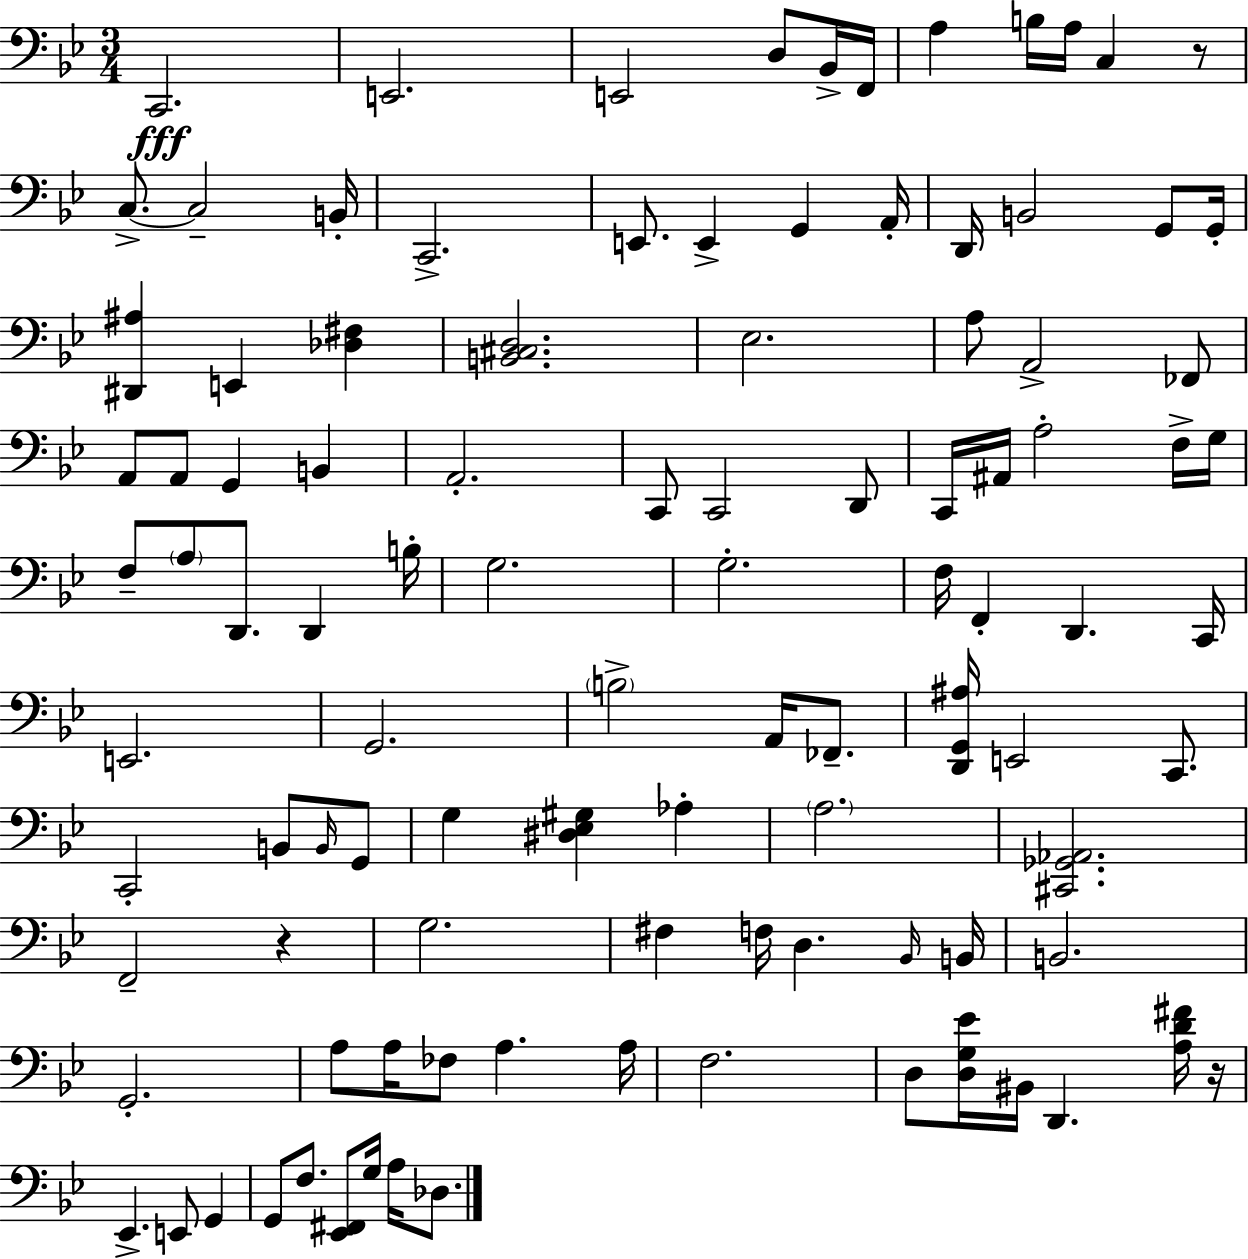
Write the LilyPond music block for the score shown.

{
  \clef bass
  \numericTimeSignature
  \time 3/4
  \key bes \major
  c,2.\fff | e,2. | e,2 d8 bes,16-> f,16 | a4 b16 a16 c4 r8 | \break c8.->~ c2-- b,16-. | c,2.-> | e,8. e,4-> g,4 a,16-. | d,16 b,2 g,8 g,16-. | \break <dis, ais>4 e,4 <des fis>4 | <b, cis d>2. | ees2. | a8 a,2-> fes,8 | \break a,8 a,8 g,4 b,4 | a,2.-. | c,8 c,2 d,8 | c,16 ais,16 a2-. f16-> g16 | \break f8-- \parenthesize a8 d,8. d,4 b16-. | g2. | g2.-. | f16 f,4-. d,4. c,16 | \break e,2. | g,2. | \parenthesize b2-> a,16 fes,8.-- | <d, g, ais>16 e,2 c,8. | \break c,2-. b,8 \grace { b,16 } g,8 | g4 <dis ees gis>4 aes4-. | \parenthesize a2. | <cis, ges, aes,>2. | \break f,2-- r4 | g2. | fis4 f16 d4. \grace { bes,16 } b,16 | b,2. | \break g,2.-. | a8 a16 fes8 a4. a16 | f2. | d8 <d g ees'>16 bis,16 d,4. <a d' fis'>16 r16 | \break ees,4.-> e,8 g,4 | g,8 f8. <ees, fis,>8 g16 a16 des8. | \bar "|."
}